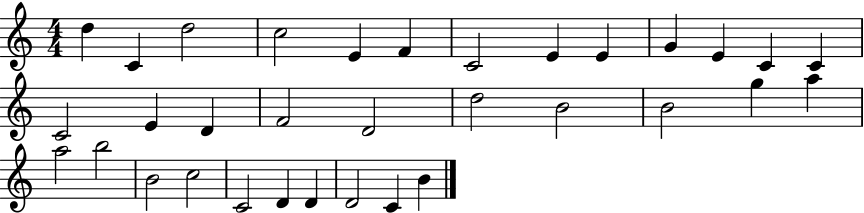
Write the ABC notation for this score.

X:1
T:
M:4/4
L:1/8
K:C
d2 C2 d4 | c4 E2 F2 | C4 E2 E2 | G2 E2 C2 C2 |
C4 E2 D2 | F4 D4 | d4 B4 | B4 g2 a2 |
a4 b4 | B4 c4 | C4 D2 D2 | D4 C2 B2 |]